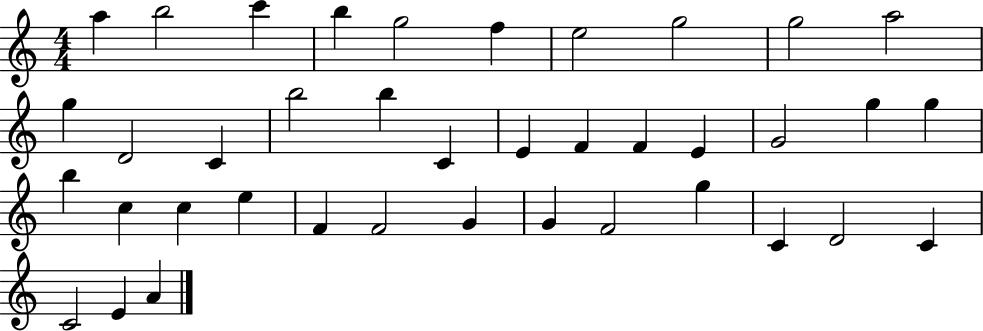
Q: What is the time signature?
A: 4/4